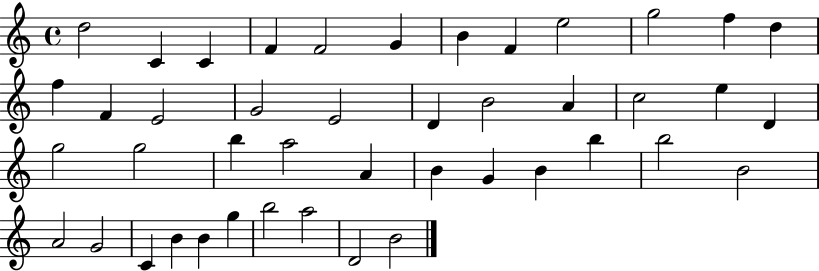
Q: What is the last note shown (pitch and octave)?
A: B4